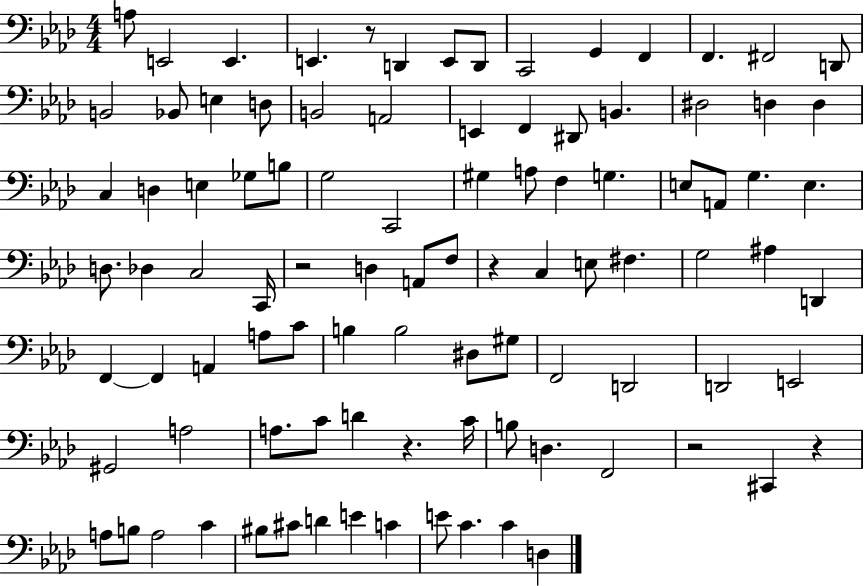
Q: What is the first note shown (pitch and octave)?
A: A3